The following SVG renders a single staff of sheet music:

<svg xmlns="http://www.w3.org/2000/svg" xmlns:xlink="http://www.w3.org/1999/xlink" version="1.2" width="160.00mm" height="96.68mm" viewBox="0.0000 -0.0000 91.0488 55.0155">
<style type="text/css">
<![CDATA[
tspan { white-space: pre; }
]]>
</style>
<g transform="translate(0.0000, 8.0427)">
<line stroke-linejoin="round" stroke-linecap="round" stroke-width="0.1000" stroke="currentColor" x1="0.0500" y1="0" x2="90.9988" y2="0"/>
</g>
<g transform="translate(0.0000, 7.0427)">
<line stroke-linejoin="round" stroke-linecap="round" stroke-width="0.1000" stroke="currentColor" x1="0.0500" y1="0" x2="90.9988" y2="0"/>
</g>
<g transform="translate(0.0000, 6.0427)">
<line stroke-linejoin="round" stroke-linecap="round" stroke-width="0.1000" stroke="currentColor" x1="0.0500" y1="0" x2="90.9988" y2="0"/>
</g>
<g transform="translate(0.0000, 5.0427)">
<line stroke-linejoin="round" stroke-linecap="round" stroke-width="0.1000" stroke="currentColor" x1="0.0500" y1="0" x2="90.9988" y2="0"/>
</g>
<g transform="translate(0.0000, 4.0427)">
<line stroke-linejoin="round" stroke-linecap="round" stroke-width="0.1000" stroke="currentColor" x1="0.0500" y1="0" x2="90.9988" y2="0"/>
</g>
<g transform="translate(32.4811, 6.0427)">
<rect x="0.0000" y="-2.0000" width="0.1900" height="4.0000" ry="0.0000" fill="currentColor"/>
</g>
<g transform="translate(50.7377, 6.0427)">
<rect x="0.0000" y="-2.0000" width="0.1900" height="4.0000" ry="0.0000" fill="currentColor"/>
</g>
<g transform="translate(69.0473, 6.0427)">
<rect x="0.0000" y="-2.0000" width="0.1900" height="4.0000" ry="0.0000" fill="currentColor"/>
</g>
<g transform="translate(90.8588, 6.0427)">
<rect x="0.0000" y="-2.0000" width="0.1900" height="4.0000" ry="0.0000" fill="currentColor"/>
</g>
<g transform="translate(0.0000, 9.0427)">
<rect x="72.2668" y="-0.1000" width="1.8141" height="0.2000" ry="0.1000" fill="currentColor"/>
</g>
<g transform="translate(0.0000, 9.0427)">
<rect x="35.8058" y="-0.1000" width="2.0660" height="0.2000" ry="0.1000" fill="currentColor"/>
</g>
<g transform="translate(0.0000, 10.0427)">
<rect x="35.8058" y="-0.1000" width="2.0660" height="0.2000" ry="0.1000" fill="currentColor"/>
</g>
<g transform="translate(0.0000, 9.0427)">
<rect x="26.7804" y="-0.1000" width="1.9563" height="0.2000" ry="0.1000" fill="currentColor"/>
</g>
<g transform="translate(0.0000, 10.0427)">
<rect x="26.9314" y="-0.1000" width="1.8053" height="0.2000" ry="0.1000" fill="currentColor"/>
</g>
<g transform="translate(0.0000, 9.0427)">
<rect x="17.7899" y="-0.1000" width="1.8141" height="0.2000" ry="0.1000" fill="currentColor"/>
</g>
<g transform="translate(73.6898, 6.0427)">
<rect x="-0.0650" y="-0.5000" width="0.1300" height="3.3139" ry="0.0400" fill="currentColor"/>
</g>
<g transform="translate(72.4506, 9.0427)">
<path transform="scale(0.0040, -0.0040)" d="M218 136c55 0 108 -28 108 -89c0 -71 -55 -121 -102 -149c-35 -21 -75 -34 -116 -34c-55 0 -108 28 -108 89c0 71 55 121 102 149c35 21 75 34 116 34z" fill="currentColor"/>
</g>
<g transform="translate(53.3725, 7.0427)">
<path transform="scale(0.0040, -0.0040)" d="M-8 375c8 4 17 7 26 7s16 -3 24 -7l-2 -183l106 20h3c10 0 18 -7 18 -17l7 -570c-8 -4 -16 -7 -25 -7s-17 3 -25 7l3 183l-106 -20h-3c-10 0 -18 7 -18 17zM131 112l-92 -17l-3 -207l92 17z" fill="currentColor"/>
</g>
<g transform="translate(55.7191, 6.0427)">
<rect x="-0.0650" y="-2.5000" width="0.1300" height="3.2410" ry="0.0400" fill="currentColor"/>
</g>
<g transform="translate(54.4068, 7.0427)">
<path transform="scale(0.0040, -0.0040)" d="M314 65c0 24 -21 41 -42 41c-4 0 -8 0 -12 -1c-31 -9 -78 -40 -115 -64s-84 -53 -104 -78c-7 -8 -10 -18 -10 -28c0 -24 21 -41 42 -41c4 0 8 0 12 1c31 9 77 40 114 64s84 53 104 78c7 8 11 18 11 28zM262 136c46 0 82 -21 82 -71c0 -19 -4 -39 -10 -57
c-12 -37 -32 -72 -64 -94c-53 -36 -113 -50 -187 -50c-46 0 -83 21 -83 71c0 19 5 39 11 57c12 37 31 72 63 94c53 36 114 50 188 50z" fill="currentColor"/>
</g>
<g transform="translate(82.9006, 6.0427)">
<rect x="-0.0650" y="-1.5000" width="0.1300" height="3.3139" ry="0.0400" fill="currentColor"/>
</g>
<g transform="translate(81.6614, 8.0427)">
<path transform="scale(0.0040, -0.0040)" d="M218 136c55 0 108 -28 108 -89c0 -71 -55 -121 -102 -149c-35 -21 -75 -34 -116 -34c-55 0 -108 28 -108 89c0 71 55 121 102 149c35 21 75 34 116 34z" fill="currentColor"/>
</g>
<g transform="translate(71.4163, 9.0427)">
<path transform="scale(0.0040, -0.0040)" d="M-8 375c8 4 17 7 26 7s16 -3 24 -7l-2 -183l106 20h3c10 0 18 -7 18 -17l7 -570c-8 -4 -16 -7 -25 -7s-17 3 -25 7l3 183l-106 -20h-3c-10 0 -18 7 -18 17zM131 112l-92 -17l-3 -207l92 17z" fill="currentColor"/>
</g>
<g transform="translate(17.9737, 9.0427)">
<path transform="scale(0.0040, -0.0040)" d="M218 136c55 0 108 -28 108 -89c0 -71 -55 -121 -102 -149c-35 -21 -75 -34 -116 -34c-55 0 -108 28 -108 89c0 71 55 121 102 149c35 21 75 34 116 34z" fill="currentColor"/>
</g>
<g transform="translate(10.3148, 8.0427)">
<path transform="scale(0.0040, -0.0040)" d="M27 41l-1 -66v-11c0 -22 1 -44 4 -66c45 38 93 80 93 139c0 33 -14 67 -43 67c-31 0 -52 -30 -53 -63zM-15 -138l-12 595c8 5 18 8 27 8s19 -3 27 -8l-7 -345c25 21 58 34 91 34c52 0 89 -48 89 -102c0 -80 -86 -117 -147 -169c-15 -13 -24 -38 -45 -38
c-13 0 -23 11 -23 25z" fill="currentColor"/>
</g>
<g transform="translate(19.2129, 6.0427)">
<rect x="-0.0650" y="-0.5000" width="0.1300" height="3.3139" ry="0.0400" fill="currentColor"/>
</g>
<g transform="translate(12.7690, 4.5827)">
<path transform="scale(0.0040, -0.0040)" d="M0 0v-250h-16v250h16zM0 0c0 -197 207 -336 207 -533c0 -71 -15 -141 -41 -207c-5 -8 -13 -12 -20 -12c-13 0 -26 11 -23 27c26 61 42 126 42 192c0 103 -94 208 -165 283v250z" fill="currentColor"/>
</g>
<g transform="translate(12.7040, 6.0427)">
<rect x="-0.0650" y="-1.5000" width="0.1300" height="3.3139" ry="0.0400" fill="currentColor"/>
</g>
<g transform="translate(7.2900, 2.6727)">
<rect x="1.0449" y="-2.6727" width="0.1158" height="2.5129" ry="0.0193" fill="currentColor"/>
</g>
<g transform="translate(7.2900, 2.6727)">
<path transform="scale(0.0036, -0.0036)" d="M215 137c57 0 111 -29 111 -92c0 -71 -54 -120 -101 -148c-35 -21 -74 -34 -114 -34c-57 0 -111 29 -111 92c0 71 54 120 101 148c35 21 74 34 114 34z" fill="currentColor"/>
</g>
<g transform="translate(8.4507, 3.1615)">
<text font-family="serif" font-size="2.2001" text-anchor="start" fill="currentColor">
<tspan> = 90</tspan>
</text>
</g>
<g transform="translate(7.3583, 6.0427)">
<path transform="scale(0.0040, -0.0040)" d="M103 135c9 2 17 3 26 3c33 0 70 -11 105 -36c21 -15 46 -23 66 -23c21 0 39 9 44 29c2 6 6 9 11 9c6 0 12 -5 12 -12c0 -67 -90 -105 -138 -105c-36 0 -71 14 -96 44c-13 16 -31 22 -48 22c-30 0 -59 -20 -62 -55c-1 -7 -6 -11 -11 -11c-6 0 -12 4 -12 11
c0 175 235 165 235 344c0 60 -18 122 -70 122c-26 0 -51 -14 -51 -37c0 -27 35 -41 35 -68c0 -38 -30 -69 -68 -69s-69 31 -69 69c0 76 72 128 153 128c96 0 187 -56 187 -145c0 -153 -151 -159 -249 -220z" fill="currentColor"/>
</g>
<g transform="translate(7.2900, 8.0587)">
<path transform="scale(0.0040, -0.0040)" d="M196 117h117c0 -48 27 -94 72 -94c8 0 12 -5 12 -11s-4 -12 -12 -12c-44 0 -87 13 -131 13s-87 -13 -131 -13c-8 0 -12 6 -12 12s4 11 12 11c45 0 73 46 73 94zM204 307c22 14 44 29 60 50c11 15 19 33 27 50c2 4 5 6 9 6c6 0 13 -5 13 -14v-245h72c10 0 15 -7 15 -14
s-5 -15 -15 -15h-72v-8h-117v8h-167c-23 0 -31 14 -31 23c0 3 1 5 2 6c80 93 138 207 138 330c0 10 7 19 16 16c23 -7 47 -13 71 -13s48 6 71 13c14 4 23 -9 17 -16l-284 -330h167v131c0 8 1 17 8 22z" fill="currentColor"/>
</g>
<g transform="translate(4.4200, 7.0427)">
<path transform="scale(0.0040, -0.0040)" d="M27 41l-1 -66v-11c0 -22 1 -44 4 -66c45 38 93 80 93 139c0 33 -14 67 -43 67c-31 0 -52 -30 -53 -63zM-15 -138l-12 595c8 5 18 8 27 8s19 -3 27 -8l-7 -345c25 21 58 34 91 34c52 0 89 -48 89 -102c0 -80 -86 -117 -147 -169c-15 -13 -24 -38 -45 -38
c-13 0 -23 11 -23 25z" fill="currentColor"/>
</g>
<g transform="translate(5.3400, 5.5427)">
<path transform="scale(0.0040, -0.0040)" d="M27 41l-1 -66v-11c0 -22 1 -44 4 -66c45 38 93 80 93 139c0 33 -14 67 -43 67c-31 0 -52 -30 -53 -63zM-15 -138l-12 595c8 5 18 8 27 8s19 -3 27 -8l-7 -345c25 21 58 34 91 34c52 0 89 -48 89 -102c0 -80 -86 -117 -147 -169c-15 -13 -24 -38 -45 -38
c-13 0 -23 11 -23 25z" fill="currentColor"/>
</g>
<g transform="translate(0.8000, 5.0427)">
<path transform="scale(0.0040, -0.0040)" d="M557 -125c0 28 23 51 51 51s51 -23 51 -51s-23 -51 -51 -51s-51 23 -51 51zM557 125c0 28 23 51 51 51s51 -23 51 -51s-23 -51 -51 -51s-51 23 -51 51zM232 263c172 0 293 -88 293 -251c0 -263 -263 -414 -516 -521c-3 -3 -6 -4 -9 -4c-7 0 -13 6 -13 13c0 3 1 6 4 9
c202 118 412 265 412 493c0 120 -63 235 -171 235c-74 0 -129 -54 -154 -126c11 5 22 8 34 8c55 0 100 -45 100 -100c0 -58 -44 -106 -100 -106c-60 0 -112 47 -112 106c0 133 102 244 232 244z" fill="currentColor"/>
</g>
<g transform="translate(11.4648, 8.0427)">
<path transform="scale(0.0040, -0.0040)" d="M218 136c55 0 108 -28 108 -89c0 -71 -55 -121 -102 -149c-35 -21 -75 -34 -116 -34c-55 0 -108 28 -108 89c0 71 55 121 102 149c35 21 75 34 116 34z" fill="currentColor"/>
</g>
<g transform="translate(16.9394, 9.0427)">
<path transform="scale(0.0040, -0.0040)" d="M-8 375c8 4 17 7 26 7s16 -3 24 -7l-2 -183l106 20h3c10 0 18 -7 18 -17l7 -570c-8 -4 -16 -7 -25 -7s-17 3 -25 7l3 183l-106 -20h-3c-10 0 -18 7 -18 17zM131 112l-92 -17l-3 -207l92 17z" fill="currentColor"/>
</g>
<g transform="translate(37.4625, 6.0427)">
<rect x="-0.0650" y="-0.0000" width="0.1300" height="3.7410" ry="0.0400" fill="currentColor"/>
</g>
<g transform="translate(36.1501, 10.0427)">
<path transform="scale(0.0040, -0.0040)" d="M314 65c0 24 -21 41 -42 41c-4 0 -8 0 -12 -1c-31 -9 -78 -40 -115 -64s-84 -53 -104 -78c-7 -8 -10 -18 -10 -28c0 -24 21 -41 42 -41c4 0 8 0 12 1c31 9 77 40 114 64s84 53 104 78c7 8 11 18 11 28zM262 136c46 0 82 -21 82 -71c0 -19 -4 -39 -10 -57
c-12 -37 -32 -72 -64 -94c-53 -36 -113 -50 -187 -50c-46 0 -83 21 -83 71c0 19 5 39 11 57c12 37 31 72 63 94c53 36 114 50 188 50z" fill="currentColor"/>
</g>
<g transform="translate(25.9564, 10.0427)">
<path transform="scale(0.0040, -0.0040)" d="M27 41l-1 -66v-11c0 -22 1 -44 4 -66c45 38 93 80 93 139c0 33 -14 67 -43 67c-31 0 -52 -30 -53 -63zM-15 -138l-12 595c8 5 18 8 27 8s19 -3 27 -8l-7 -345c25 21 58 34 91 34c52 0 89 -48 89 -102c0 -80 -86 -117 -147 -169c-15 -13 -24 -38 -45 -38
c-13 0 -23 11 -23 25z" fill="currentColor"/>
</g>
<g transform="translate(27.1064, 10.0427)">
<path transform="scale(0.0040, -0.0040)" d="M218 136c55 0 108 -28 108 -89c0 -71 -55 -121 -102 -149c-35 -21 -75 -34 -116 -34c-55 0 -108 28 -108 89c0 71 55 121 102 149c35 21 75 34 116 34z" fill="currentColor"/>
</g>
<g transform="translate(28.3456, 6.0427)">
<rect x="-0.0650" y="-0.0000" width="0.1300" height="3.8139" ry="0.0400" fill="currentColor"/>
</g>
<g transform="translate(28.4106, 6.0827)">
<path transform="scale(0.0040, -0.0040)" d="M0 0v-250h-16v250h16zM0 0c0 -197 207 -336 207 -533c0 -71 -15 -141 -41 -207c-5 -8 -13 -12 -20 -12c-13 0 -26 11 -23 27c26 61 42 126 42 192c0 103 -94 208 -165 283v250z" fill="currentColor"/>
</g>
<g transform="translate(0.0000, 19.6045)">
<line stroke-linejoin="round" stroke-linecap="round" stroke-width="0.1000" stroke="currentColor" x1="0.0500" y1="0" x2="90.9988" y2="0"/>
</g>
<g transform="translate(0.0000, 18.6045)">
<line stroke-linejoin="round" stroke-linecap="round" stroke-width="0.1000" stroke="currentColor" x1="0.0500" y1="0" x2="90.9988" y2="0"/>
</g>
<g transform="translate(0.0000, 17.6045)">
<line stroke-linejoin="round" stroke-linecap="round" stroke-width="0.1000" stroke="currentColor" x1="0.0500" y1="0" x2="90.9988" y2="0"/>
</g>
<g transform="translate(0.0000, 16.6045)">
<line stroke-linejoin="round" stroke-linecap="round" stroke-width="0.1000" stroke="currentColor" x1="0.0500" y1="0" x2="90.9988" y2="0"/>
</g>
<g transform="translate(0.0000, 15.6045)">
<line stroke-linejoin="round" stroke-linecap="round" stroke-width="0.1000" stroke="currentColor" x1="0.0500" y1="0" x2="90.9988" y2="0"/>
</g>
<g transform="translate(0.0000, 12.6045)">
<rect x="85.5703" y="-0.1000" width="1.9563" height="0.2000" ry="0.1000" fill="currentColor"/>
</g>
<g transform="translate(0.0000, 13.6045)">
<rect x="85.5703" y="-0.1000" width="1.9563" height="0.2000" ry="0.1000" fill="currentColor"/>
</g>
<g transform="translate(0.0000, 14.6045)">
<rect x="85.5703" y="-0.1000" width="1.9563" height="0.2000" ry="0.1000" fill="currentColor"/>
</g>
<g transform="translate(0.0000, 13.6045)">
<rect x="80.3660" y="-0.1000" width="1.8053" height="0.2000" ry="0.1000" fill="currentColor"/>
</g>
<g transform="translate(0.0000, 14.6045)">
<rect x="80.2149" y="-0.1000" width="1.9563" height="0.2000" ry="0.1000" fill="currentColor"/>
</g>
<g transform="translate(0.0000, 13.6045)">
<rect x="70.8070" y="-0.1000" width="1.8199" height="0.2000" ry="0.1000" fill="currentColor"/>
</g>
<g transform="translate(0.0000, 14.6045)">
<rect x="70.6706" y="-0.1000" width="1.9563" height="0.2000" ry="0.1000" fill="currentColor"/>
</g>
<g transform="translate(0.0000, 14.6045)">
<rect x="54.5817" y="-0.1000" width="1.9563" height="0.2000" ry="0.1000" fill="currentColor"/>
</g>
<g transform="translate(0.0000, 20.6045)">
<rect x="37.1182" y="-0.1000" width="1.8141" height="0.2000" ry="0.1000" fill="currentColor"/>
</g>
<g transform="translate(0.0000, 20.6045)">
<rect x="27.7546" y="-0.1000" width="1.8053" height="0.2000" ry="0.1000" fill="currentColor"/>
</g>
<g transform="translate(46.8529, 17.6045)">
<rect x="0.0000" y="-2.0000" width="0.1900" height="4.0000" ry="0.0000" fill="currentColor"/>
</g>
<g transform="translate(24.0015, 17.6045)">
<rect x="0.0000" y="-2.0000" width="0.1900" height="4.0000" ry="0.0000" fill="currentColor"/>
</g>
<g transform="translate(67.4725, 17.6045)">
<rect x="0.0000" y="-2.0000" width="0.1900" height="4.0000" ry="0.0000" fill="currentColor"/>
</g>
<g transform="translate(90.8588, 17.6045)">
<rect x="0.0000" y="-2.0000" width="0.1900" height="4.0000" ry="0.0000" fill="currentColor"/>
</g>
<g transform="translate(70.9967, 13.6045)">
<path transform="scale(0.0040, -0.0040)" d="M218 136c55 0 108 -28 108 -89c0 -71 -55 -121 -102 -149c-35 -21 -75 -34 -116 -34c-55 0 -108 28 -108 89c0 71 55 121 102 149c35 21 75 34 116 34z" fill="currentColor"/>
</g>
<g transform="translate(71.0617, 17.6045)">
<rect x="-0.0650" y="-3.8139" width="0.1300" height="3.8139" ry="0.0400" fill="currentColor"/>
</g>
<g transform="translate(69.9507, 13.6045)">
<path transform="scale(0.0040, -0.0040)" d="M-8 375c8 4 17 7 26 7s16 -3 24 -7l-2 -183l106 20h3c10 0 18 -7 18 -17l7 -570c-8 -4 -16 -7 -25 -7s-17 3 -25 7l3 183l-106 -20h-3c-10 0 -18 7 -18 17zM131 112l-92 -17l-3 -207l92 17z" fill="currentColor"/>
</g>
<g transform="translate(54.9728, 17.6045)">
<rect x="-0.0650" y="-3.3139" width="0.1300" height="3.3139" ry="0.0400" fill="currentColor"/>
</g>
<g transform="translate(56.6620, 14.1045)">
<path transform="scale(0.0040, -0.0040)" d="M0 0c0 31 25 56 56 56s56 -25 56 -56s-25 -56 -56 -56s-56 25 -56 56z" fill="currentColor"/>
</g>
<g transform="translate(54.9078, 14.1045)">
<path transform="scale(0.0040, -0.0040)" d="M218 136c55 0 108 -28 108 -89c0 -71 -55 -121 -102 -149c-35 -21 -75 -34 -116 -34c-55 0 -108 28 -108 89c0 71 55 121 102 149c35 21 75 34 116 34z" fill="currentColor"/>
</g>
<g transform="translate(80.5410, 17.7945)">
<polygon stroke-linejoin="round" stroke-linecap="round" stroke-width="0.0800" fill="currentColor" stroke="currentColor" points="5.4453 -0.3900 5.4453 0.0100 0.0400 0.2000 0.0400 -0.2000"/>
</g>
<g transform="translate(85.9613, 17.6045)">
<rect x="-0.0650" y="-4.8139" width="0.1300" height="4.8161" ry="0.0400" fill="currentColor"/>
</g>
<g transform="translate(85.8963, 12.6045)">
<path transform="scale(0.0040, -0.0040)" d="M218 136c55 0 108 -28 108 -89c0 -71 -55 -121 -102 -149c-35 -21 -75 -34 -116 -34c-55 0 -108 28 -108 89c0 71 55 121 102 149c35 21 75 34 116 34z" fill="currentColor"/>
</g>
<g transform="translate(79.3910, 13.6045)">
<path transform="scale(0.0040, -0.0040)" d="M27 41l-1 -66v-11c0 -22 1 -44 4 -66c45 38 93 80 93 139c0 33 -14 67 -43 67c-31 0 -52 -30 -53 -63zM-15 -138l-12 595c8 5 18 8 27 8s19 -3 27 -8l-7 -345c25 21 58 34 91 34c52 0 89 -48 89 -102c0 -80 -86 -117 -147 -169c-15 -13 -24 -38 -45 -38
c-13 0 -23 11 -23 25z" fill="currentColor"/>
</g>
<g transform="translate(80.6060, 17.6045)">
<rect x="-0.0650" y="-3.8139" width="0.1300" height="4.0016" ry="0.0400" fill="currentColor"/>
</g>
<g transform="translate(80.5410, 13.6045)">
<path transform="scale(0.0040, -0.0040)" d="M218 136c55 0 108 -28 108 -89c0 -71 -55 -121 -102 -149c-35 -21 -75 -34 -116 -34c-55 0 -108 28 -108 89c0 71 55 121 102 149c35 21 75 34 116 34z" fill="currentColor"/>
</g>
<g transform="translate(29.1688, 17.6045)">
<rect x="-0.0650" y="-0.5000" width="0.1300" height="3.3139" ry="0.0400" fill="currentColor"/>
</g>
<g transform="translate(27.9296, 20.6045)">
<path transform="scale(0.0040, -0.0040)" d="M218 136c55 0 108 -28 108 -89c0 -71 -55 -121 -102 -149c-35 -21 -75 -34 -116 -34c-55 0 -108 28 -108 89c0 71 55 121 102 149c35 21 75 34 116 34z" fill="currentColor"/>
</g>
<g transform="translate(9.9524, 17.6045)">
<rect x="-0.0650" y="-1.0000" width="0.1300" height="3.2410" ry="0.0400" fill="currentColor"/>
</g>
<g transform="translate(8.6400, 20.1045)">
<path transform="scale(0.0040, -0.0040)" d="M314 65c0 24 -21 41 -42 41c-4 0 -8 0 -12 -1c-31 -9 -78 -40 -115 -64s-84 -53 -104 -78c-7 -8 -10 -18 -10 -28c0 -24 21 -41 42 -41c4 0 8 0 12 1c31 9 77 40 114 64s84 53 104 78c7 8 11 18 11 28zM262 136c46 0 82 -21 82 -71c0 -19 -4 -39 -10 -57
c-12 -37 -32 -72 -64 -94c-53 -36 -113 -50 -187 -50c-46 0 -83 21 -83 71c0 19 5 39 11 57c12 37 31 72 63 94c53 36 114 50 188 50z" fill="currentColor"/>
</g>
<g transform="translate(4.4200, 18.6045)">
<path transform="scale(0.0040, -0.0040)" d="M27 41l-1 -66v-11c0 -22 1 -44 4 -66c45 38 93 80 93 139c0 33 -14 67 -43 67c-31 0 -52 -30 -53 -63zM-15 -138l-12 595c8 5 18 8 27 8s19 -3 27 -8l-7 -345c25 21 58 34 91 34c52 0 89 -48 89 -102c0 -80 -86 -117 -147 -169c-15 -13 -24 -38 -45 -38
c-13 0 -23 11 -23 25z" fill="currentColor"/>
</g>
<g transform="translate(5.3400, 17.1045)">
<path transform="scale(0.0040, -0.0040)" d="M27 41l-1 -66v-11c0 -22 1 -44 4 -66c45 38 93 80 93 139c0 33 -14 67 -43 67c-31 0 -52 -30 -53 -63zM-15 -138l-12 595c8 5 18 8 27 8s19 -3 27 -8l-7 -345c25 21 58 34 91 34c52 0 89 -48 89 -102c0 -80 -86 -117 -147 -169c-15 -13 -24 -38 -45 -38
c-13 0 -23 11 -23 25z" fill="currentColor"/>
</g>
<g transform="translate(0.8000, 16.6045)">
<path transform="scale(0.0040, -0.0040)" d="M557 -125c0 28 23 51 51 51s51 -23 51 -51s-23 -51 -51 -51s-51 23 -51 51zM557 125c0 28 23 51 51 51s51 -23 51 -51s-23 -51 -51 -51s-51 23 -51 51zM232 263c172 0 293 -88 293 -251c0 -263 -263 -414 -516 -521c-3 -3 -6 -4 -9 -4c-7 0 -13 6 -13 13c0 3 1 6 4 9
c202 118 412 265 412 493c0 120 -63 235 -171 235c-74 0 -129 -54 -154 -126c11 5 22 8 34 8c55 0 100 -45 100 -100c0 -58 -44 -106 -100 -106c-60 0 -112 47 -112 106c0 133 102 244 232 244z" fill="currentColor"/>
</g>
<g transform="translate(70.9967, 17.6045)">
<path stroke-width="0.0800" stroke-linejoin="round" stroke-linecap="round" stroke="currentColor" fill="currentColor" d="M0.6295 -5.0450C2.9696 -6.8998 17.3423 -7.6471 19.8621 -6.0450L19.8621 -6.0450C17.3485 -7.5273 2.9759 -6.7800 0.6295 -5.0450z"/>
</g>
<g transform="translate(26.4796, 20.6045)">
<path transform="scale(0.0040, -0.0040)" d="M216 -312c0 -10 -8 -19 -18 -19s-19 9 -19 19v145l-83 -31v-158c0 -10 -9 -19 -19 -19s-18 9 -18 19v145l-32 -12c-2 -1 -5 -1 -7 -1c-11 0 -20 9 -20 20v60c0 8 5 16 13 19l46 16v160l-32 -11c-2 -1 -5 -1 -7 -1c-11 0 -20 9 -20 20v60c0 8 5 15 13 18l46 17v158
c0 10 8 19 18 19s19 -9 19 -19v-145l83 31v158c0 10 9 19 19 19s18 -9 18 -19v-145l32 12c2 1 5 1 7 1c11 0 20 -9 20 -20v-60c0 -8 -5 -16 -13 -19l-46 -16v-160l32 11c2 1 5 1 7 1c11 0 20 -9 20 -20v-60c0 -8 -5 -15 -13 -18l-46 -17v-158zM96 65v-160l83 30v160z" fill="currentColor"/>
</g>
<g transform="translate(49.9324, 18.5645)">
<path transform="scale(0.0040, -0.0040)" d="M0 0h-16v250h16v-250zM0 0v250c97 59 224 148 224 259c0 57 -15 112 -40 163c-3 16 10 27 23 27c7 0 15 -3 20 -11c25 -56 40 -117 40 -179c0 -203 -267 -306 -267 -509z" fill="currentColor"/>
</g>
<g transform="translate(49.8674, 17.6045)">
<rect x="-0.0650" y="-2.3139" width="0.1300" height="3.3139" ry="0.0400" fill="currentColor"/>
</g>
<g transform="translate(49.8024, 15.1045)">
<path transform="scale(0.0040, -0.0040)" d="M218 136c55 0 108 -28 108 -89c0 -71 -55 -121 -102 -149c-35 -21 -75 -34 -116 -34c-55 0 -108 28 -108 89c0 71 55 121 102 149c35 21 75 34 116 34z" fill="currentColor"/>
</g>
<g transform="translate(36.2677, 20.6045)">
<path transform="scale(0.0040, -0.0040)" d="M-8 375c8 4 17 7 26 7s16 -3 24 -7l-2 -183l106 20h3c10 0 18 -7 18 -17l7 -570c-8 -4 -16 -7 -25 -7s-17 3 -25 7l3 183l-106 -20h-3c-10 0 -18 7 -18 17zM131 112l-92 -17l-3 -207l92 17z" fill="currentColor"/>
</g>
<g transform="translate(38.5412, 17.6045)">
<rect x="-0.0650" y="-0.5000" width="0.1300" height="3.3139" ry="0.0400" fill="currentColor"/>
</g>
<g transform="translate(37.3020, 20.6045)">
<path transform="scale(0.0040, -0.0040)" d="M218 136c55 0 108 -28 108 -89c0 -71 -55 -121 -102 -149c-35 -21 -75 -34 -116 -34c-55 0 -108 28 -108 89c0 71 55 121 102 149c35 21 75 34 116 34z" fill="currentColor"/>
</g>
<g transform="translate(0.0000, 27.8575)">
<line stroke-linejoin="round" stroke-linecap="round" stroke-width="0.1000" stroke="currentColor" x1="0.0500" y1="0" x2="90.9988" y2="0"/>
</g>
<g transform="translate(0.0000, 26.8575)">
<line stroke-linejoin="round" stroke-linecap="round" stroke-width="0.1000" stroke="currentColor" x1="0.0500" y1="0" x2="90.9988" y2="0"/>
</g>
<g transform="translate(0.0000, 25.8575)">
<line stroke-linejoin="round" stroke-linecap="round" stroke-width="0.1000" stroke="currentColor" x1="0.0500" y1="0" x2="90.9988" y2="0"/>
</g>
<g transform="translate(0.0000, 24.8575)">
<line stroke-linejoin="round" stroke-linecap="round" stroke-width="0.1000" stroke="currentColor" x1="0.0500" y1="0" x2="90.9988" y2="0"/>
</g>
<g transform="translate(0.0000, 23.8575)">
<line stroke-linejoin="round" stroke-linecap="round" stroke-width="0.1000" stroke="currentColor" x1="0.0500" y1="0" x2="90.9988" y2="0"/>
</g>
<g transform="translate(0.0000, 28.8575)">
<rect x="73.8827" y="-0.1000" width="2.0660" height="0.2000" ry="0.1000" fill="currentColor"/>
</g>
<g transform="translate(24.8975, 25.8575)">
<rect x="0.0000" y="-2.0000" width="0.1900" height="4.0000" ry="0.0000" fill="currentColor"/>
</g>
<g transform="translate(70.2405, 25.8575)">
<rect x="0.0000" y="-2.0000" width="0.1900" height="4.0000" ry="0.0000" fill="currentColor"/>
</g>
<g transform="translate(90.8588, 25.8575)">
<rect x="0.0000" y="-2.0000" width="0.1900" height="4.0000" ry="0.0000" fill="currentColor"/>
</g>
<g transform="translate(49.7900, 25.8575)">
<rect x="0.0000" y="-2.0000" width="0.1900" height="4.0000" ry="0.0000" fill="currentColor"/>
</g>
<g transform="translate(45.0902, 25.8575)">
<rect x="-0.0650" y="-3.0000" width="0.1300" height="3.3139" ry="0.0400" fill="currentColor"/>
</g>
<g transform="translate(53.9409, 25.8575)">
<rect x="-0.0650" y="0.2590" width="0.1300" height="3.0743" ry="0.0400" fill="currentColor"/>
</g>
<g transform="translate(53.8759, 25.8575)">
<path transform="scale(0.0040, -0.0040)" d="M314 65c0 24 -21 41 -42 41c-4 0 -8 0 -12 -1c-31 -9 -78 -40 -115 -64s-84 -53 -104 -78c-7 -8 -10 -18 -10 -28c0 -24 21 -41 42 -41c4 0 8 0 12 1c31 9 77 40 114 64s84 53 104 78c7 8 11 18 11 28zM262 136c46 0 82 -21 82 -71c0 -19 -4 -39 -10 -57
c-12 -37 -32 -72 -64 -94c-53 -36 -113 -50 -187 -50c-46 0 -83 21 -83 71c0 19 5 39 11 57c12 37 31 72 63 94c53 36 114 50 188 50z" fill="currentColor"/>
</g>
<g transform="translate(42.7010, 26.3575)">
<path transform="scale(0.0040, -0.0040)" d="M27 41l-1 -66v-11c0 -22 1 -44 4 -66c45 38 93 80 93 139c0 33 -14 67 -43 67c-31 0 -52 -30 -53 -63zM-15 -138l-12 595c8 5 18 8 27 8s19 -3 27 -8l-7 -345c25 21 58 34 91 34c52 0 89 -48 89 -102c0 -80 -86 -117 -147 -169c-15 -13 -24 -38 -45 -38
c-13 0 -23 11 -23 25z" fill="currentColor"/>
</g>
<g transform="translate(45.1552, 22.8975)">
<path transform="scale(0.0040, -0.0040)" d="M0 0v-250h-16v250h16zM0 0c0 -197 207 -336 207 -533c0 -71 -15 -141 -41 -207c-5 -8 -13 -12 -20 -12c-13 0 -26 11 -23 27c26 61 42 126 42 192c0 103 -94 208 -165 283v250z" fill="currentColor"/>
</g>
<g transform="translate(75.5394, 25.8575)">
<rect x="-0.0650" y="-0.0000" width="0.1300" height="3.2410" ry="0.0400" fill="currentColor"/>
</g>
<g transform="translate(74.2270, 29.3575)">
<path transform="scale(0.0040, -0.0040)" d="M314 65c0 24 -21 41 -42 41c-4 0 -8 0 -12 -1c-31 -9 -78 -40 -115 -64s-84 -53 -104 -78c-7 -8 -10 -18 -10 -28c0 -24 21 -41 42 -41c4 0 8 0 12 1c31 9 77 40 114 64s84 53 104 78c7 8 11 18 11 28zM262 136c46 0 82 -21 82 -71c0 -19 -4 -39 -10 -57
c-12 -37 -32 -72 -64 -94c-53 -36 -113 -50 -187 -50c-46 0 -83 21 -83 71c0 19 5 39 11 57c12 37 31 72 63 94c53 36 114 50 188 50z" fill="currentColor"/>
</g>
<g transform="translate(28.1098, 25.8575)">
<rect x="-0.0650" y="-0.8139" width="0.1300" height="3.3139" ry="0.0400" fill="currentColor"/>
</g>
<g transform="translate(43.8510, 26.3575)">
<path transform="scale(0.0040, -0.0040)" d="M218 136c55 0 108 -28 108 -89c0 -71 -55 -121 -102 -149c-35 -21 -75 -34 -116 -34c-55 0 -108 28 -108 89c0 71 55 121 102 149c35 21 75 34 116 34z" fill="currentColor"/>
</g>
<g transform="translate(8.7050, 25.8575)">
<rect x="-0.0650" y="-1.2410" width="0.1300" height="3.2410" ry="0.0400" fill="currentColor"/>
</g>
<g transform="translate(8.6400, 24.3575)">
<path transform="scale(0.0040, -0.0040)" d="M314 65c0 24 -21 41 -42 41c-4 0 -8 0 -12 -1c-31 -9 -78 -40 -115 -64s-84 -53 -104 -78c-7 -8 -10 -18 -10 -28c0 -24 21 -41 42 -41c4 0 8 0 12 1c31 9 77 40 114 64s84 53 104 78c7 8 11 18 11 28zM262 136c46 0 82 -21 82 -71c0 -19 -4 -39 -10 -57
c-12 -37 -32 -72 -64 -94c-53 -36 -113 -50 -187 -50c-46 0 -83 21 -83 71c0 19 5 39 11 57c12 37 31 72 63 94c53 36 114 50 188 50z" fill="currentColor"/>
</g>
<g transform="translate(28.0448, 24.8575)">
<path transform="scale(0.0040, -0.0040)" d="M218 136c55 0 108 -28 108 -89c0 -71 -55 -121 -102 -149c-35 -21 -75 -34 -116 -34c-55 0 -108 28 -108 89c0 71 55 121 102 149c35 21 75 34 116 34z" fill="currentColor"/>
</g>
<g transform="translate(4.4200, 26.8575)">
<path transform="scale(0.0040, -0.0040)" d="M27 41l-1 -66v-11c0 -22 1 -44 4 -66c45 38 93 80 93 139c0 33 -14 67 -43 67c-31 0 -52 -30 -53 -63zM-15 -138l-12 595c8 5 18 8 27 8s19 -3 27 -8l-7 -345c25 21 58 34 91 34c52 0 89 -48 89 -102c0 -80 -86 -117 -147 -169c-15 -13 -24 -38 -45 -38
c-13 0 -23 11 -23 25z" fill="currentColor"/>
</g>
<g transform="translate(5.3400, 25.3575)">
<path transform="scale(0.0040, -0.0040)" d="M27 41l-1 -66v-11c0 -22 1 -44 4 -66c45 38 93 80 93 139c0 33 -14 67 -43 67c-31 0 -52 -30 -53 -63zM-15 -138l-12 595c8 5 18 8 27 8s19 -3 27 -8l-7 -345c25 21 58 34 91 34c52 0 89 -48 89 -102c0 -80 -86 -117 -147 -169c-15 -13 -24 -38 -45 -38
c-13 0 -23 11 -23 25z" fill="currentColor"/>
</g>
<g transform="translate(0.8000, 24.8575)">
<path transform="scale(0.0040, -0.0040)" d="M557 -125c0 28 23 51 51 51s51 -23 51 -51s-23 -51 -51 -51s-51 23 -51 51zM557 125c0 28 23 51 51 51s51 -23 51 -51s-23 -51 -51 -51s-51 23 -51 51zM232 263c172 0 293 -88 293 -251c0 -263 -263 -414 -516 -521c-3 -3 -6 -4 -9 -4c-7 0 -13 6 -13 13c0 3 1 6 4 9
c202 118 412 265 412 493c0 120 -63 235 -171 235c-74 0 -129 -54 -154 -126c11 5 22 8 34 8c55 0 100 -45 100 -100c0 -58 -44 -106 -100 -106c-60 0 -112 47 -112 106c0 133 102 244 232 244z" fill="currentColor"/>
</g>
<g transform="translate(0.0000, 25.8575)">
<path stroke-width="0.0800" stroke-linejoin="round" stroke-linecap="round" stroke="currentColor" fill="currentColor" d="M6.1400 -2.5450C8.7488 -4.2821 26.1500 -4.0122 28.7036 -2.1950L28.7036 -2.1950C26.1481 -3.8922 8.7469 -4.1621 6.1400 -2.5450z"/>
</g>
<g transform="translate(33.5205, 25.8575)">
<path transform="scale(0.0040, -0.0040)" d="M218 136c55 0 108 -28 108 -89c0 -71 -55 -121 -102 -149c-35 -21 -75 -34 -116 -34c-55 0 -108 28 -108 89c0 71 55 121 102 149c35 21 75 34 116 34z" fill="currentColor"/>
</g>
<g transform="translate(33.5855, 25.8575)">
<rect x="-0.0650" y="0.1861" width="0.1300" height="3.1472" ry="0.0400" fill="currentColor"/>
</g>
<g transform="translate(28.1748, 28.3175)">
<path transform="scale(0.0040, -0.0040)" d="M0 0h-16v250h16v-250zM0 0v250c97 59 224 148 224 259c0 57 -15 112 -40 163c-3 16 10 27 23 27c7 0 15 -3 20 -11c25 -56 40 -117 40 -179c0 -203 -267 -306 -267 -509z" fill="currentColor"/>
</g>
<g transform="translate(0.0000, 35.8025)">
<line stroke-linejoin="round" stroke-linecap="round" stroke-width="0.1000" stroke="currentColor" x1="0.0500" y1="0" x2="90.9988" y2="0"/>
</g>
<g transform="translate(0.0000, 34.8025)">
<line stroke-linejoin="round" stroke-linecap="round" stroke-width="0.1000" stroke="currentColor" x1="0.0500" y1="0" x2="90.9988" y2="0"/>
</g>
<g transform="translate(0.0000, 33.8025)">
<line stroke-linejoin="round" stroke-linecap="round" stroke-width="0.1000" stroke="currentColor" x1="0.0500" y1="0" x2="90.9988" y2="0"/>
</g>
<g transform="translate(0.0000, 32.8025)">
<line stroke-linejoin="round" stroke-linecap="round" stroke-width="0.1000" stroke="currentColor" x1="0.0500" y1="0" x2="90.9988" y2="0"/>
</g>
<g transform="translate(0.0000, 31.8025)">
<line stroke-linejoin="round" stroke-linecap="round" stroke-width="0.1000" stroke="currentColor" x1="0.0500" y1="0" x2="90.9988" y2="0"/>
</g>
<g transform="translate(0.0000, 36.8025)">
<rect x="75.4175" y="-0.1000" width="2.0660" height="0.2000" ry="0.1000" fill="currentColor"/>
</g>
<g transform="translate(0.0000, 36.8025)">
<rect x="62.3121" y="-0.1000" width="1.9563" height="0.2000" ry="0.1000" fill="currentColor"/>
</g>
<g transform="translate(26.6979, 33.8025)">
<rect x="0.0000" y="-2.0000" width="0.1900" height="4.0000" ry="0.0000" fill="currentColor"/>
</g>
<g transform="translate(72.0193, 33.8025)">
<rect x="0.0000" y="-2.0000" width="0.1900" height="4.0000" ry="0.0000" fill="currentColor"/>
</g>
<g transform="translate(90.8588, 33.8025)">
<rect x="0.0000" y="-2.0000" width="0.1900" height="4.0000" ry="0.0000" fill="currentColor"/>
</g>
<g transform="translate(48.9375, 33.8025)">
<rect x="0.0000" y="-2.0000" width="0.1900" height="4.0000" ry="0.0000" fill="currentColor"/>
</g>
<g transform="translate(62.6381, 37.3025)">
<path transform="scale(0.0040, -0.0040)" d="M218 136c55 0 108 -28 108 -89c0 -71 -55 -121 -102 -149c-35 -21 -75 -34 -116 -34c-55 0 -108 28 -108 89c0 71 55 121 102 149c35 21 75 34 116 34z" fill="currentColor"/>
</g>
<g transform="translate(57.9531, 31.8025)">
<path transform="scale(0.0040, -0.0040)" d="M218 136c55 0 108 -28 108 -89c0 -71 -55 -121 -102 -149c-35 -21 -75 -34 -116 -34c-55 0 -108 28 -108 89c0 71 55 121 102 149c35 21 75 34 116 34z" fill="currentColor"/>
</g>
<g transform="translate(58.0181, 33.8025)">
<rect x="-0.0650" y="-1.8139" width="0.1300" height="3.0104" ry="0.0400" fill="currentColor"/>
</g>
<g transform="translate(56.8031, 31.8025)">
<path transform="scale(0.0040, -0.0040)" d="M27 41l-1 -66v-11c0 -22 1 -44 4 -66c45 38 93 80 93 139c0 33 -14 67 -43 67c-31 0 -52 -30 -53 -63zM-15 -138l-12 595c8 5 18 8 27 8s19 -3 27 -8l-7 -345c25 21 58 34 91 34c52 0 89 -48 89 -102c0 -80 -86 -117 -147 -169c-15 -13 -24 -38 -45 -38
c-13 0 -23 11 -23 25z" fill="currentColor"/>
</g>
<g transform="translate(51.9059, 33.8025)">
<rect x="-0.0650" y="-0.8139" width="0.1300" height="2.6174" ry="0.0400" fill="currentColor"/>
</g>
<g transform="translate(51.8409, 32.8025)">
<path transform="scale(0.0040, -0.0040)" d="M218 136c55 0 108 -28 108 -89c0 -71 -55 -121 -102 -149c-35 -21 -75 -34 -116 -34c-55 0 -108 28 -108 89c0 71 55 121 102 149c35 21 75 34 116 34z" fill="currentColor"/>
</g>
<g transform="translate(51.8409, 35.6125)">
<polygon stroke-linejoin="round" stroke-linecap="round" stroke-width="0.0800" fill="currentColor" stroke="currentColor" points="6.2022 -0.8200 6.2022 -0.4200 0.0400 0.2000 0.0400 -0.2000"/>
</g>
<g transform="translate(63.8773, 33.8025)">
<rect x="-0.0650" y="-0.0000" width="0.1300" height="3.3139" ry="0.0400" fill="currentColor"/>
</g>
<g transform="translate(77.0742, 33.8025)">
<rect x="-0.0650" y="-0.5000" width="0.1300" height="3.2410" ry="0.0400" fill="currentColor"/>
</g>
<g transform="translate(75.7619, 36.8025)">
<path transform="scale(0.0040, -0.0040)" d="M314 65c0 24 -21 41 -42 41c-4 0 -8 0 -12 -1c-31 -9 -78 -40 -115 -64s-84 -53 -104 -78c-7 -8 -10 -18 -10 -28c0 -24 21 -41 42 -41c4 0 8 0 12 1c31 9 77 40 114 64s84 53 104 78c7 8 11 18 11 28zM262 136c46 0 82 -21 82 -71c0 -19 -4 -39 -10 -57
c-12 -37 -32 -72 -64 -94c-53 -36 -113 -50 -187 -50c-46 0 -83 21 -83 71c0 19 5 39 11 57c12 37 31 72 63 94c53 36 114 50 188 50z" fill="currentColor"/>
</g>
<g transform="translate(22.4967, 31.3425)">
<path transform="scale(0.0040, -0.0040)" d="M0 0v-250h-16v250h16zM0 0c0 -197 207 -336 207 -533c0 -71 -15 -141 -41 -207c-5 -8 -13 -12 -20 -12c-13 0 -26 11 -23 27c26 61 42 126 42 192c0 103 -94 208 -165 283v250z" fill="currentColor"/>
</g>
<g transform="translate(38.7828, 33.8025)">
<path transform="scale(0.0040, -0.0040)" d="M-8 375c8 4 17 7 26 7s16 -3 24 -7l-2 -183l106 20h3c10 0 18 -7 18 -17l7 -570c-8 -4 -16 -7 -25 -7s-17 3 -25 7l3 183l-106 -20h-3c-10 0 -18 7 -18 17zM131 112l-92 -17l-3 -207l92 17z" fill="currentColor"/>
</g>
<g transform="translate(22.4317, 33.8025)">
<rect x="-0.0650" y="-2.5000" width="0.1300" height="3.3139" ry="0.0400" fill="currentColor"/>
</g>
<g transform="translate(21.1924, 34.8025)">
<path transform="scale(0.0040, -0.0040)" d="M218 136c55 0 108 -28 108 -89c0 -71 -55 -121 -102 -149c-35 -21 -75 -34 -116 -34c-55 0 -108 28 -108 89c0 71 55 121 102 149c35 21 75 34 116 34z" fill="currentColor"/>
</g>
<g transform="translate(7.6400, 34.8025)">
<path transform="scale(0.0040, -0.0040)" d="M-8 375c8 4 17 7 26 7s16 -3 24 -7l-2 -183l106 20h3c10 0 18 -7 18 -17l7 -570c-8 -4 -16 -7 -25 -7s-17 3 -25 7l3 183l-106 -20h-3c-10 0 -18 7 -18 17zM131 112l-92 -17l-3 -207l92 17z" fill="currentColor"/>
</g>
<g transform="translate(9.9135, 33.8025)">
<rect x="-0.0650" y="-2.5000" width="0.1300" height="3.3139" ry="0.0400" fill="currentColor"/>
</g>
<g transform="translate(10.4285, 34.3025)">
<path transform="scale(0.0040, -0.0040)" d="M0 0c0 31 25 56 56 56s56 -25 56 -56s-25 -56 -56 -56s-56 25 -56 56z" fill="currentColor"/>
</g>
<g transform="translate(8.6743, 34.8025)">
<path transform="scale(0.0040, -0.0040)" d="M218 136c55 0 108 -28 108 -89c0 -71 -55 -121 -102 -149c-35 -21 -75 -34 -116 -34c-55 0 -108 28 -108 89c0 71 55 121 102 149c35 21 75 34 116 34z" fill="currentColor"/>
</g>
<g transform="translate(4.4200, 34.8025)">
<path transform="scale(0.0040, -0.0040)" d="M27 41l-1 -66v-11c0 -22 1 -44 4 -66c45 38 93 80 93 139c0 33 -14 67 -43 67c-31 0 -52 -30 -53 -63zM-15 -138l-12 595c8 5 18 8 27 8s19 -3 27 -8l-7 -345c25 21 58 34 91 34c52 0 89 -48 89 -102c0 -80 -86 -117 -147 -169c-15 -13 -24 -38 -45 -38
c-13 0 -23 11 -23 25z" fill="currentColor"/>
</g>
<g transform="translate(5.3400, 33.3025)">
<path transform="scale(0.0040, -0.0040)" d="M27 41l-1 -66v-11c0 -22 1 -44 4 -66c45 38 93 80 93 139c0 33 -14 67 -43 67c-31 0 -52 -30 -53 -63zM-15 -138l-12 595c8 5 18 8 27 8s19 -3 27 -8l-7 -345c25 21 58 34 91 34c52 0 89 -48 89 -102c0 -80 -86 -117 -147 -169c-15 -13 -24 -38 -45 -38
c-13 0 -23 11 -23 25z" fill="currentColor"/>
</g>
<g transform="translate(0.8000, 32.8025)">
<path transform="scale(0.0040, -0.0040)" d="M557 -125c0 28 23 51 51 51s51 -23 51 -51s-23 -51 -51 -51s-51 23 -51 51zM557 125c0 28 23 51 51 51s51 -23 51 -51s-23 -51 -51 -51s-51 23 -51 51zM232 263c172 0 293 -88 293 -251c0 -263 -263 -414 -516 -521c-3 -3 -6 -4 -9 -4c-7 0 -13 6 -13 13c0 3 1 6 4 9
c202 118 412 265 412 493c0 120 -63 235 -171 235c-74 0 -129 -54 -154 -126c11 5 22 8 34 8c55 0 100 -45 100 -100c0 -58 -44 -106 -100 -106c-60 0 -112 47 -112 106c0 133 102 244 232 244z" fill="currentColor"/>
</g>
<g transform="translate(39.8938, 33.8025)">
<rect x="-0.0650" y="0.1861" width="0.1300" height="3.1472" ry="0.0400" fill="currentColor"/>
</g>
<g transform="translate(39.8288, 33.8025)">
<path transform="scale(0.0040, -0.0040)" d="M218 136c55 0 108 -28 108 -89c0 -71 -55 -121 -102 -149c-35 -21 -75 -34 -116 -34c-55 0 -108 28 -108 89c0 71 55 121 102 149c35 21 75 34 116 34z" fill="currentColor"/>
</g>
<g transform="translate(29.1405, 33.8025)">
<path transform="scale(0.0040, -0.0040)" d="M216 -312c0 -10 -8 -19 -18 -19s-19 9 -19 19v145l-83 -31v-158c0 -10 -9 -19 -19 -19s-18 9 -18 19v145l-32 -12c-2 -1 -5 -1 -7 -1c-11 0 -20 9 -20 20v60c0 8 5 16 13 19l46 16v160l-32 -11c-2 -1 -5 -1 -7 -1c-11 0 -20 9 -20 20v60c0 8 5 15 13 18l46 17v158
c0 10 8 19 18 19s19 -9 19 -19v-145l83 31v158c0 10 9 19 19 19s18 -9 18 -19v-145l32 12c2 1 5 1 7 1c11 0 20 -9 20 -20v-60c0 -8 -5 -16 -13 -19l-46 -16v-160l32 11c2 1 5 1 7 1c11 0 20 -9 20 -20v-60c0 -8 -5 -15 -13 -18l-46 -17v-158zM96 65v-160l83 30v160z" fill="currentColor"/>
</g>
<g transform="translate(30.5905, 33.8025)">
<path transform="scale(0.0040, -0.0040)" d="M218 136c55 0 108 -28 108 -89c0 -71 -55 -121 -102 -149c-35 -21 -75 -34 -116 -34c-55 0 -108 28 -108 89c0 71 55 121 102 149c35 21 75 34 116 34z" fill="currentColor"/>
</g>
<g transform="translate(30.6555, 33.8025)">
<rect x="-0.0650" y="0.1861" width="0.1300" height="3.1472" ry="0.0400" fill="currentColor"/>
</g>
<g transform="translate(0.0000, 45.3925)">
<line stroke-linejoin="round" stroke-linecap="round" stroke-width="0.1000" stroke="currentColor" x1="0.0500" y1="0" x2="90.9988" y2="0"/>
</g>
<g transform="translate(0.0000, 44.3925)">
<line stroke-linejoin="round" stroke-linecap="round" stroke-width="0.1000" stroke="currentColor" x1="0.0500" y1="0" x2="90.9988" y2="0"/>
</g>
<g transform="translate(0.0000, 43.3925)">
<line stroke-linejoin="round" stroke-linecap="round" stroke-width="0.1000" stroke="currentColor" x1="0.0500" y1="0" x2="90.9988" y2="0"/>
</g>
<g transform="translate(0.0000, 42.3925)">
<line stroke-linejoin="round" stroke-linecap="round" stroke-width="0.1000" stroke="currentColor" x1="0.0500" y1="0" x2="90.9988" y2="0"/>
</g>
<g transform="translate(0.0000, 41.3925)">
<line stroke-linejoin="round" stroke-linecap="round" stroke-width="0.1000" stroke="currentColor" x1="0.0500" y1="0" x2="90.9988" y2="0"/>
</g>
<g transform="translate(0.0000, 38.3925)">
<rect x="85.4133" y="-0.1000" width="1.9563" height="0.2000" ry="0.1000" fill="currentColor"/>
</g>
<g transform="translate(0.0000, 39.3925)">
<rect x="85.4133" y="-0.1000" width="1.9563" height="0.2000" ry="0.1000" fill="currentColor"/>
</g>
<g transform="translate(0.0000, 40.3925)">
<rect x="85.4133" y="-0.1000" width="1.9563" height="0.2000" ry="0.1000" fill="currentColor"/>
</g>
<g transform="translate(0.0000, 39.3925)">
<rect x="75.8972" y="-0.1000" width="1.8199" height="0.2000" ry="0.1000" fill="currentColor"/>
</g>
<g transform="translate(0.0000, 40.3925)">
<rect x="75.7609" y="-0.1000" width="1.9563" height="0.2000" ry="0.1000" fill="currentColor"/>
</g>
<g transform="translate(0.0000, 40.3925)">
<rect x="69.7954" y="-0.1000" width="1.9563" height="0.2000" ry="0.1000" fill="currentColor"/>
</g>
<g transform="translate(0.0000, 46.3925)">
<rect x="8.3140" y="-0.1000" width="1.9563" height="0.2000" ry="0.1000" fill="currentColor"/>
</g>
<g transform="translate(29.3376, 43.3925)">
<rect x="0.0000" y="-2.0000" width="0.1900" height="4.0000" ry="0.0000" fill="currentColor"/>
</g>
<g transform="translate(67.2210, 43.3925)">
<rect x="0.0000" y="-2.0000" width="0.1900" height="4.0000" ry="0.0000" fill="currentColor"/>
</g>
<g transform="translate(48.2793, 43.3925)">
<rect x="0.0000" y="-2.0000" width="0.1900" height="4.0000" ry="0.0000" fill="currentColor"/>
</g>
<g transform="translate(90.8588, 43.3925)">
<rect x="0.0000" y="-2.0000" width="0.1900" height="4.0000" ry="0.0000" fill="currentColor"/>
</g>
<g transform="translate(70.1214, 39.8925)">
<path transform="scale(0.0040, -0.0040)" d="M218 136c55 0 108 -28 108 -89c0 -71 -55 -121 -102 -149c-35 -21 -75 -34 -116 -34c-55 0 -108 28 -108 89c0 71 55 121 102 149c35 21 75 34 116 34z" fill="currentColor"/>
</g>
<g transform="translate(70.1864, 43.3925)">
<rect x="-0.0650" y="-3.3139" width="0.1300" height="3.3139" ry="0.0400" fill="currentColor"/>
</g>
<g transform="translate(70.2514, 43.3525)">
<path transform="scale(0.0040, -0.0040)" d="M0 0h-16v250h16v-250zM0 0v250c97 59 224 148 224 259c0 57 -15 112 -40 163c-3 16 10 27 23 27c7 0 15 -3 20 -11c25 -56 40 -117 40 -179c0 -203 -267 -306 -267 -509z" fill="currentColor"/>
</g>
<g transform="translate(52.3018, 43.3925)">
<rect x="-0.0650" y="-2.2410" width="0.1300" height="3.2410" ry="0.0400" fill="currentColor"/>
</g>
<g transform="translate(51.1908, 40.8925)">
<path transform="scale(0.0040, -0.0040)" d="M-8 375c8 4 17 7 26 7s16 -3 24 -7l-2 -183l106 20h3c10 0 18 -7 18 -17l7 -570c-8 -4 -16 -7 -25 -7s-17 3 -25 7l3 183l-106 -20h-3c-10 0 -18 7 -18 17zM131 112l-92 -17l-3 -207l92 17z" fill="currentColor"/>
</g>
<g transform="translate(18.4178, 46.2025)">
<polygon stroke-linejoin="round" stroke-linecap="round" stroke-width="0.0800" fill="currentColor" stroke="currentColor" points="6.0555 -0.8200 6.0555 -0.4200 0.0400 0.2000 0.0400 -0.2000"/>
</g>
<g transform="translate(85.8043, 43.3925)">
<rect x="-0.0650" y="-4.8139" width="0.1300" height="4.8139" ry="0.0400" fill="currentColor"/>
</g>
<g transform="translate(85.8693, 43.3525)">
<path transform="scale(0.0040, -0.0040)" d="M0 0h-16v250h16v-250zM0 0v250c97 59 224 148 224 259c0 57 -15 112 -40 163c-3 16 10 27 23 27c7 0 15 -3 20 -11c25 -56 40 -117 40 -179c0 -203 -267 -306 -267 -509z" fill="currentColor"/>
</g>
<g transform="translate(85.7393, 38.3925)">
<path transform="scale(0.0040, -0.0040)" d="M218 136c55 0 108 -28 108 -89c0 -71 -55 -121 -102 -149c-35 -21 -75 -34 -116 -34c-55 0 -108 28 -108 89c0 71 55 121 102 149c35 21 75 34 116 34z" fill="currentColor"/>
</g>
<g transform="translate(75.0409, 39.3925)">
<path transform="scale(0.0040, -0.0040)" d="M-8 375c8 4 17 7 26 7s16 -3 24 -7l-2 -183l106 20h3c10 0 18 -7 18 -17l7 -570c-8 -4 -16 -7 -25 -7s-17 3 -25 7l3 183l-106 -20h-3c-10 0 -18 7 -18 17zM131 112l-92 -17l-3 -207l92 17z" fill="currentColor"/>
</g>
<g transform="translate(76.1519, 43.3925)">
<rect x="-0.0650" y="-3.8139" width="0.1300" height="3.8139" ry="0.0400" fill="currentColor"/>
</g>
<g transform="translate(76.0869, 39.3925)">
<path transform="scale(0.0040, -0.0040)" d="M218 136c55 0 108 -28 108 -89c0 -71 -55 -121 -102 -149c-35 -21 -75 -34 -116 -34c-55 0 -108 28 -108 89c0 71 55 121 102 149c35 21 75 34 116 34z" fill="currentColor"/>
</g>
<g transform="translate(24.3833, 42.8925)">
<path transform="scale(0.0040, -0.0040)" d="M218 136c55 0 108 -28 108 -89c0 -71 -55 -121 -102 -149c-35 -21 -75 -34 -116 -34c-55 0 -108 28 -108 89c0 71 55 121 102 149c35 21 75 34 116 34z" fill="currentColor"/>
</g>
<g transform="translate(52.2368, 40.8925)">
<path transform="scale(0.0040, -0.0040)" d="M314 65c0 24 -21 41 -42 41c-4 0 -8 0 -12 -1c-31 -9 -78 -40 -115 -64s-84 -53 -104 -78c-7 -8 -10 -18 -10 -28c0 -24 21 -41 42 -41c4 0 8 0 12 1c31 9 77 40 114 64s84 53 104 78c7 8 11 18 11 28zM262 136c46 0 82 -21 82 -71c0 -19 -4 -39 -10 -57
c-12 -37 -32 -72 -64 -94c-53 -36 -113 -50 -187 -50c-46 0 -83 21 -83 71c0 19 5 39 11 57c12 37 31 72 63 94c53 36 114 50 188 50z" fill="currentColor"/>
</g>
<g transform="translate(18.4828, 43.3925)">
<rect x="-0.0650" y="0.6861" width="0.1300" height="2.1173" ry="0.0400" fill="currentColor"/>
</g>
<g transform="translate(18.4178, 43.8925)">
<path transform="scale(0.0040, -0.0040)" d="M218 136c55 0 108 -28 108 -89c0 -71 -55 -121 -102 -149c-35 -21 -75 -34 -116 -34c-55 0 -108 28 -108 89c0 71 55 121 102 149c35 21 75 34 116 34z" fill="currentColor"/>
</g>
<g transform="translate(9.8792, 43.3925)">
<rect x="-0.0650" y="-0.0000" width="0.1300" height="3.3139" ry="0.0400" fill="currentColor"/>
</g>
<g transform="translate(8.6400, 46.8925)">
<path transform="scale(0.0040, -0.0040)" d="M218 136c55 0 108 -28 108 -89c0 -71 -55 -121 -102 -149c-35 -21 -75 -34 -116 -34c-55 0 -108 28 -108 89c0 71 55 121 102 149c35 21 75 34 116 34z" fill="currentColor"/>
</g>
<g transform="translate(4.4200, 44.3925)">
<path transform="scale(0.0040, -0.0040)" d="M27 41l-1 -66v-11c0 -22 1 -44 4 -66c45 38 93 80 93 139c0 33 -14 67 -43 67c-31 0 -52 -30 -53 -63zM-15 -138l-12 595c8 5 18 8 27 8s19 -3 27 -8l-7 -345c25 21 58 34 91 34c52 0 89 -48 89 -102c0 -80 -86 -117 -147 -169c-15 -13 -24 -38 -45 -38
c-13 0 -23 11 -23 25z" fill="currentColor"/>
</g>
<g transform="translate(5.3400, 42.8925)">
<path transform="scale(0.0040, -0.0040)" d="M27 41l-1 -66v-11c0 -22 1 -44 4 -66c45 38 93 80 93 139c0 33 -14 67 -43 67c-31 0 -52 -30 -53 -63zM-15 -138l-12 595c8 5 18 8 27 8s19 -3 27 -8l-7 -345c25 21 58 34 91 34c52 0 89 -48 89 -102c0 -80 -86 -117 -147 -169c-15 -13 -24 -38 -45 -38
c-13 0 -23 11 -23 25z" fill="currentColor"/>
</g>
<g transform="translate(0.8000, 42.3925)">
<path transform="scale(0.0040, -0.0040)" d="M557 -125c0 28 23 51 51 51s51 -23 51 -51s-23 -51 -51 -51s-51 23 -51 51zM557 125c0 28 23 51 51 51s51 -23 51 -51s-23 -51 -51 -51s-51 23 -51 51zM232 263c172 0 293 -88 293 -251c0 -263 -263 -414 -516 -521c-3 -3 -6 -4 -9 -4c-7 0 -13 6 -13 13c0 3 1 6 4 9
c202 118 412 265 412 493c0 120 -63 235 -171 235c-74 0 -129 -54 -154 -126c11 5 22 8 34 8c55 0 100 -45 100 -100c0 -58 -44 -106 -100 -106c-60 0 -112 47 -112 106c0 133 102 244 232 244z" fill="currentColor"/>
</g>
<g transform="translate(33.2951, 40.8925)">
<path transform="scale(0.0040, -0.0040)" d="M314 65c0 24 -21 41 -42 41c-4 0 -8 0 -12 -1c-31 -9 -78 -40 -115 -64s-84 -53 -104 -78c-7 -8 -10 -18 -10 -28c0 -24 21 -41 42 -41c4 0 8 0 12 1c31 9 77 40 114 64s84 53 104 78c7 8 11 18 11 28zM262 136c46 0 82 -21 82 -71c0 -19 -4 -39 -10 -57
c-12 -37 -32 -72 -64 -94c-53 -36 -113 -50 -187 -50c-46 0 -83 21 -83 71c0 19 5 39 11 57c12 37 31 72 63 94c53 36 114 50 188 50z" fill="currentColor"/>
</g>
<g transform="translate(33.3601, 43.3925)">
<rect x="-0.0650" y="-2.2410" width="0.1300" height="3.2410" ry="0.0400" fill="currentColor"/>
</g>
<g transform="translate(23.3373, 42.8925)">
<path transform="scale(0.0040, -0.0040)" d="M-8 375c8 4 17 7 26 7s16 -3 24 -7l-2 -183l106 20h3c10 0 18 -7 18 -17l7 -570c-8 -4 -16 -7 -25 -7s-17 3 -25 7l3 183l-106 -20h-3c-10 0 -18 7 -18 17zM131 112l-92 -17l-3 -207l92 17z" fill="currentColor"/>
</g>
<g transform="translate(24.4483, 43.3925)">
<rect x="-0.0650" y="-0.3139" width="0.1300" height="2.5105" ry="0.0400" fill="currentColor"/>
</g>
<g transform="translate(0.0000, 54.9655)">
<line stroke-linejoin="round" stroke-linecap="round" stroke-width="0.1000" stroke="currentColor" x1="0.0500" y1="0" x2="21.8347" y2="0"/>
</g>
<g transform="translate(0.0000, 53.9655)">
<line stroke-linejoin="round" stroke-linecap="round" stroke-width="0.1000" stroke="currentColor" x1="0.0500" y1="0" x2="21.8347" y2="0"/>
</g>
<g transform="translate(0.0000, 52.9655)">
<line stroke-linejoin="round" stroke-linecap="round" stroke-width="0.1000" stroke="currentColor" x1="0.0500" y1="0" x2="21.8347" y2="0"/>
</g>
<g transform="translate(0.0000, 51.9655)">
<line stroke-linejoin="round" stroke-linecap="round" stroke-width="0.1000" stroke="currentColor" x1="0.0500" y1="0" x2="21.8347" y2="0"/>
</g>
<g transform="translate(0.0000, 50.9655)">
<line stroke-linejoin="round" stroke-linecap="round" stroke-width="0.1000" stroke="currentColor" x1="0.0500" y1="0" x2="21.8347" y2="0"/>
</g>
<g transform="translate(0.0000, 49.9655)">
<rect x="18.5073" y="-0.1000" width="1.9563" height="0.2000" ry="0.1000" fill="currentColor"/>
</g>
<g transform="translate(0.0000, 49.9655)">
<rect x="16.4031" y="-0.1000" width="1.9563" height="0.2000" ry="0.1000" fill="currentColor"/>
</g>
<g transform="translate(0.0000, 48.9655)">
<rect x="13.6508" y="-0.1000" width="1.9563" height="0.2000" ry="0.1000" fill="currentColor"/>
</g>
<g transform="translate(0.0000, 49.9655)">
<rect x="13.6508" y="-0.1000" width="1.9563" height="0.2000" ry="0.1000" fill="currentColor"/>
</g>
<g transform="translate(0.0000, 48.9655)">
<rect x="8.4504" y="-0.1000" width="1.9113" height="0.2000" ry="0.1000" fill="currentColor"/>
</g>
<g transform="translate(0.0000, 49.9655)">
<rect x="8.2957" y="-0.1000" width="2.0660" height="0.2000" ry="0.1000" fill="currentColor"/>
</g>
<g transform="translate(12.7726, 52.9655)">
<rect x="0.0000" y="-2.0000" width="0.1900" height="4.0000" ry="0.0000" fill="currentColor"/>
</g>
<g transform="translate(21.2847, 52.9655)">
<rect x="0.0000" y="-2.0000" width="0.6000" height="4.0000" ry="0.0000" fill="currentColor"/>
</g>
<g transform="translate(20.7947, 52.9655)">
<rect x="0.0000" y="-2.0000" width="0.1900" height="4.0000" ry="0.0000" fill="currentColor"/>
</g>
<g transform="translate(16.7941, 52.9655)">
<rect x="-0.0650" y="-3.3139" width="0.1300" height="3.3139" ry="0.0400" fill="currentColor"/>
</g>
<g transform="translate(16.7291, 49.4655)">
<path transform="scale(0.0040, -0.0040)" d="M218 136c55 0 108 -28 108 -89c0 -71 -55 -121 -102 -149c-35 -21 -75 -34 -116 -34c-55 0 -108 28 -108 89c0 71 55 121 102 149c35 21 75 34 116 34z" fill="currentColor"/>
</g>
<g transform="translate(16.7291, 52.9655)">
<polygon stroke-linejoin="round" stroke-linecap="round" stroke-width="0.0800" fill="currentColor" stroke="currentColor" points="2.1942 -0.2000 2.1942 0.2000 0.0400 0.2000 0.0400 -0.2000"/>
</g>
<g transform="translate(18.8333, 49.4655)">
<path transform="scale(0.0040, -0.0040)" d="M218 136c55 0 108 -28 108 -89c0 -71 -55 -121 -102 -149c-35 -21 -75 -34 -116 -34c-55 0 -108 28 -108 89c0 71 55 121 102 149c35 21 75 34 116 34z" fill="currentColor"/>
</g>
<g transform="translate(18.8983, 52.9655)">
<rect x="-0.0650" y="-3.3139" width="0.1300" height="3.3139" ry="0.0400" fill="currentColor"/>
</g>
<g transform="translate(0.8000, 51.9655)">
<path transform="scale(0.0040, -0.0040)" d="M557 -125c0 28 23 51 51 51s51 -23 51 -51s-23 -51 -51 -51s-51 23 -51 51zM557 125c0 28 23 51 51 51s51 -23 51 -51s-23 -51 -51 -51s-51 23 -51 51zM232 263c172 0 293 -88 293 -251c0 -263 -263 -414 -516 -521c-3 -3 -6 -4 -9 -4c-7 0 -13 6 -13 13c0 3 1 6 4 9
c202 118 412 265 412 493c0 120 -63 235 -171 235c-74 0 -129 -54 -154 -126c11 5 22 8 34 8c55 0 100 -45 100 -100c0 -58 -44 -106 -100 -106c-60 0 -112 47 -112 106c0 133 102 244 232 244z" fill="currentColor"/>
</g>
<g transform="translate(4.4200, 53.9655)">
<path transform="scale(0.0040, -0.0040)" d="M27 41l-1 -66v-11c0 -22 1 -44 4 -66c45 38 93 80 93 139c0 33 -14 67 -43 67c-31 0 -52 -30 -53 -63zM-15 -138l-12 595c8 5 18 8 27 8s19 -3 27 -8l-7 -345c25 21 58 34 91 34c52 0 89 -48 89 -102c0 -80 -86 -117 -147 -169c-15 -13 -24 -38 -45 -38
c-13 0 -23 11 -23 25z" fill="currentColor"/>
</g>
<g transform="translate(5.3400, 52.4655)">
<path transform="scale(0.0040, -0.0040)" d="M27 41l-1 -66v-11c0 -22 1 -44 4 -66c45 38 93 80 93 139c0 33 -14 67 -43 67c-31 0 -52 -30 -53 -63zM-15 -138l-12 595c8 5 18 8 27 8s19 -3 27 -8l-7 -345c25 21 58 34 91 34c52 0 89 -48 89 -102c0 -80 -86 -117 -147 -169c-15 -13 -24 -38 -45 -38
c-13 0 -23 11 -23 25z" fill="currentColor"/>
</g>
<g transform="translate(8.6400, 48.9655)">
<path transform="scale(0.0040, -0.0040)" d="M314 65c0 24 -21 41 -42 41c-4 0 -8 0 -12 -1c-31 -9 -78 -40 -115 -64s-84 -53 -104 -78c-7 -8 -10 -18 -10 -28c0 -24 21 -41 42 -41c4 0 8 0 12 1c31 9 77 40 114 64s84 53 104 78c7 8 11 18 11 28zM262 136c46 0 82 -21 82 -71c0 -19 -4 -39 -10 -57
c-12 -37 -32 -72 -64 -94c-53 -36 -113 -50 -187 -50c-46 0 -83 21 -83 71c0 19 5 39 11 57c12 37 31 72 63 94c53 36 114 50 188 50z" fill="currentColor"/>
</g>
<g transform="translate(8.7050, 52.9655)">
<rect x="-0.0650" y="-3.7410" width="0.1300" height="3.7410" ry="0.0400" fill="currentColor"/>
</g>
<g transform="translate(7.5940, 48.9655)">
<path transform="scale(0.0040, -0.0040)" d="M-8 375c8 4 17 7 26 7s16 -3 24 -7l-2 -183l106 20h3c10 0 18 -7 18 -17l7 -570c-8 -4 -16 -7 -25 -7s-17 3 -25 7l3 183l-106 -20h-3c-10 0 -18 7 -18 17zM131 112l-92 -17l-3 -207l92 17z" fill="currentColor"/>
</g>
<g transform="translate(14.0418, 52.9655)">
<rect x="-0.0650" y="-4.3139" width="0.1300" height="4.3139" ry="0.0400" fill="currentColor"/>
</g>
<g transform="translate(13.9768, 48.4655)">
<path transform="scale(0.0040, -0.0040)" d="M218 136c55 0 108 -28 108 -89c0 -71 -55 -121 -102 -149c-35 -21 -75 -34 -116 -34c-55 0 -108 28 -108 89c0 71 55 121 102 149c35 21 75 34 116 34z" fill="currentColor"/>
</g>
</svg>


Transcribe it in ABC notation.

X:1
T:
M:2/4
L:1/8
Q:1/4=90
K:Bb clef=bass
_G,, =E,,2 _C,, | C,,4 | =B,,4 | =E,,2 G,,2 |
F,,4 | ^E,,2 =E,,2 | B, D3 | (=E2 _E G |
G,4 | F,) D,2 _C, | D,4 | D,,4 |
=B,,3 =B,, | ^D,2 =D,2 | F, _A, D,,2 | E,,4 |
D,,2 C, =E, | B,4 | =B,4 | D =E2 G |
=E4 | F2 D D |]